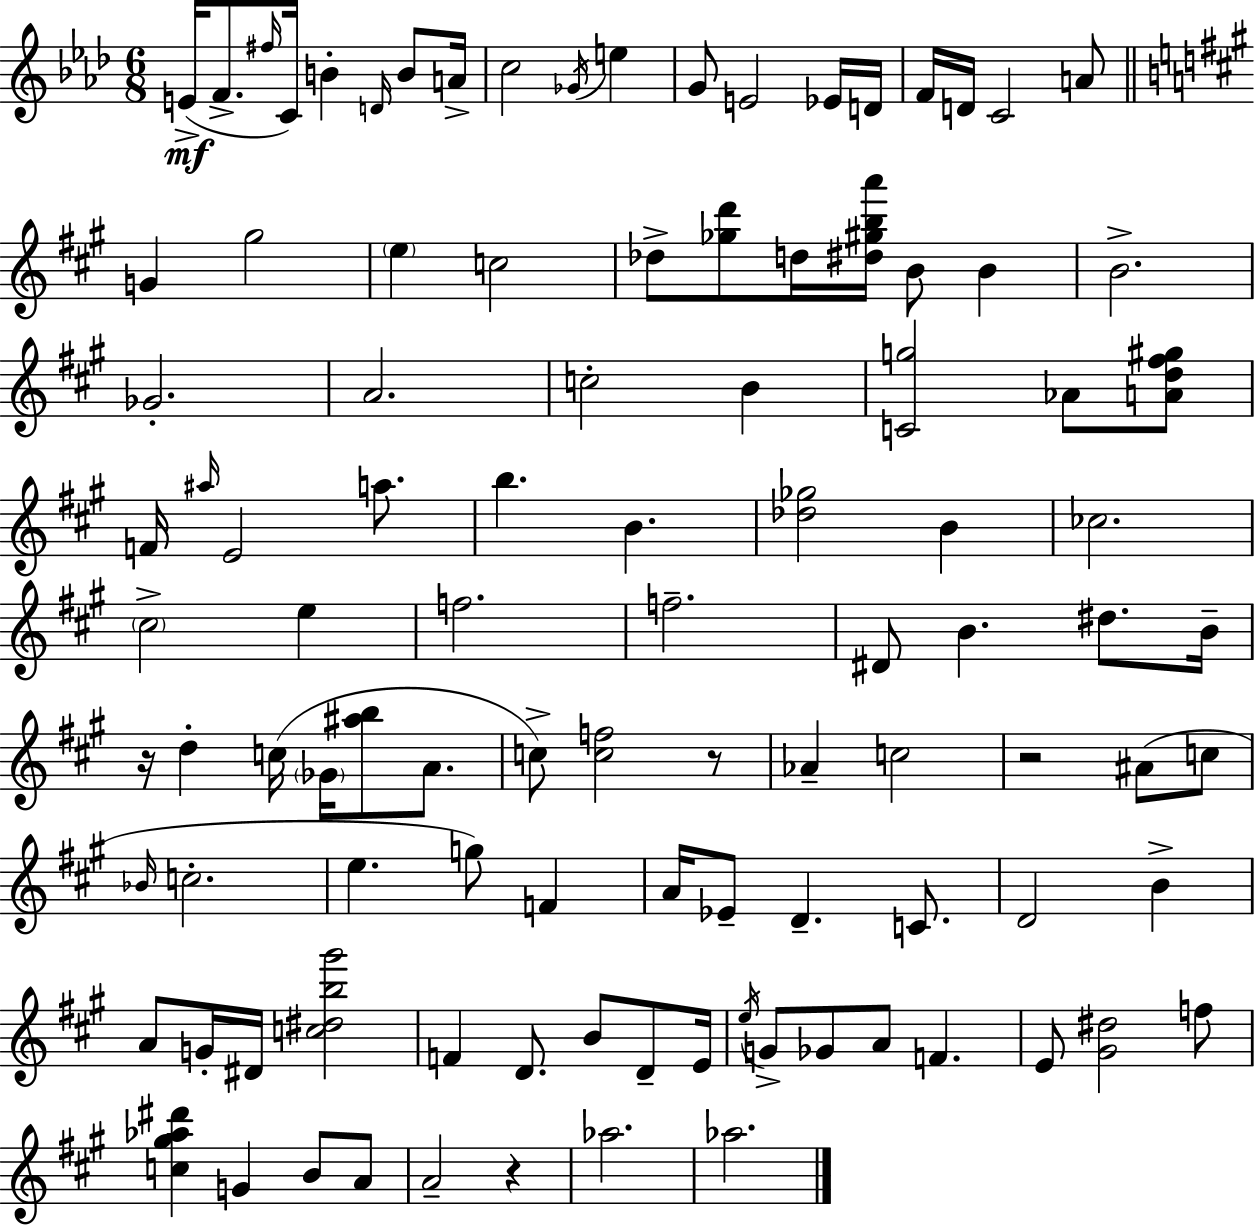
{
  \clef treble
  \numericTimeSignature
  \time 6/8
  \key aes \major
  e'16->(\mf f'8.-> \grace { fis''16 } c'16) b'4-. \grace { d'16 } b'8 a'16-> | c''2 \acciaccatura { ges'16 } e''4 | g'8 e'2 ees'16 d'16 | f'16 d'16 c'2 a'8 | \break \bar "||" \break \key a \major g'4 gis''2 | \parenthesize e''4 c''2 | des''8-> <ges'' d'''>8 d''16 <dis'' gis'' b'' a'''>16 b'8 b'4 | b'2.-> | \break ges'2.-. | a'2. | c''2-. b'4 | <c' g''>2 aes'8 <a' d'' fis'' gis''>8 | \break f'16 \grace { ais''16 } e'2 a''8. | b''4. b'4. | <des'' ges''>2 b'4 | ces''2. | \break \parenthesize cis''2-> e''4 | f''2. | f''2.-- | dis'8 b'4. dis''8. b'16-- | \break r16 d''4-. c''16( \parenthesize ges'16 <ais'' b''>8 a'8. | c''8->) <c'' f''>2 r8 | aes'4-- c''2 | r2 ais'8( c''8 | \break \grace { bes'16 } c''2.-. | e''4. g''8) f'4 | a'16 ees'8-- d'4.-- c'8. | d'2 b'4-> | \break a'8 g'16-. dis'16 <c'' dis'' b'' gis'''>2 | f'4 d'8. b'8 d'8-- e'16 | \acciaccatura { e''16 } g'8-> ges'8 a'8 f'4. | e'8 <gis' dis''>2 f''8 | \break <c'' gis'' aes'' dis'''>4 g'4 b'8 a'8 | a'2-- r4 | aes''2. | aes''2. | \break \bar "|."
}